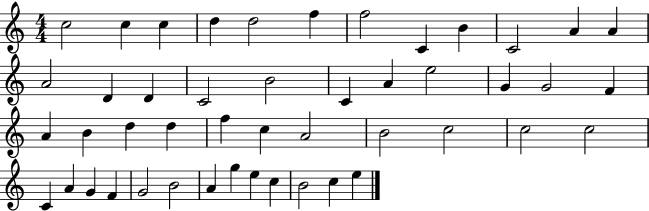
C5/h C5/q C5/q D5/q D5/h F5/q F5/h C4/q B4/q C4/h A4/q A4/q A4/h D4/q D4/q C4/h B4/h C4/q A4/q E5/h G4/q G4/h F4/q A4/q B4/q D5/q D5/q F5/q C5/q A4/h B4/h C5/h C5/h C5/h C4/q A4/q G4/q F4/q G4/h B4/h A4/q G5/q E5/q C5/q B4/h C5/q E5/q